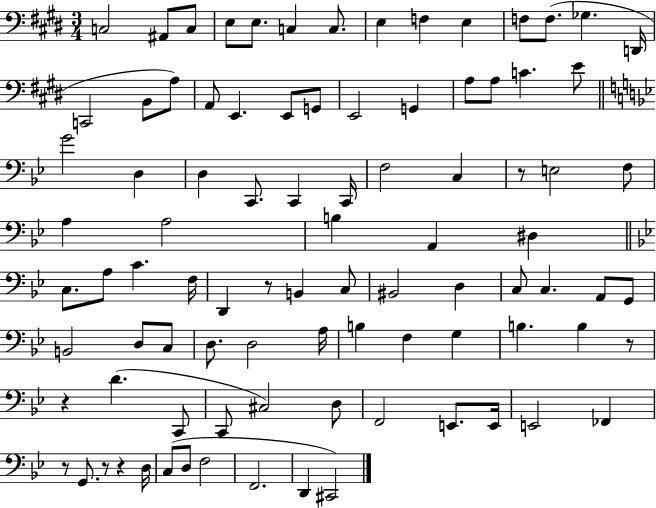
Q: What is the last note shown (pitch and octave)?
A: C#2